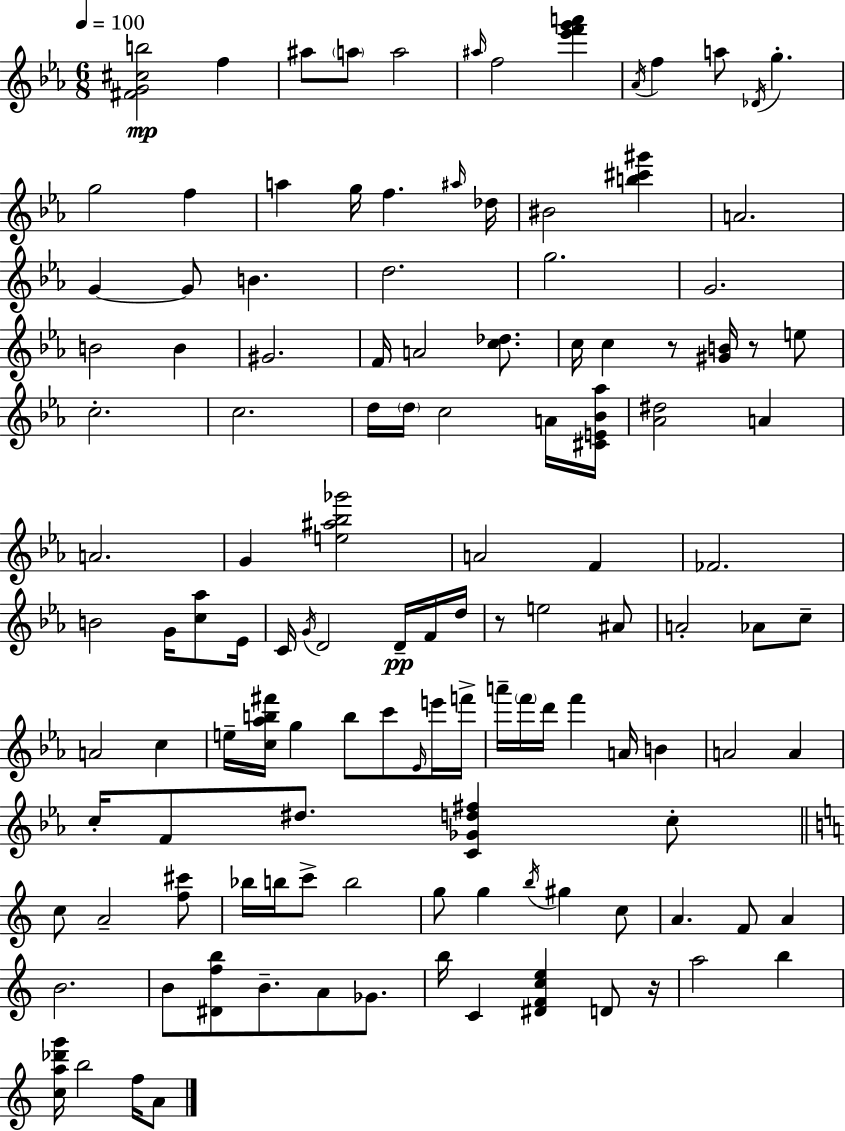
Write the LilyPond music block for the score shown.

{
  \clef treble
  \numericTimeSignature
  \time 6/8
  \key c \minor
  \tempo 4 = 100
  <fis' g' cis'' b''>2\mp f''4 | ais''8 \parenthesize a''8 a''2 | \grace { ais''16 } f''2 <ees''' f''' g''' a'''>4 | \acciaccatura { aes'16 } f''4 a''8 \acciaccatura { des'16 } g''4.-. | \break g''2 f''4 | a''4 g''16 f''4. \grace { ais''16 } des''16 | bis'2 <b'' cis''' gis'''>4 | a'2. | \break g'4~ g'8 b'4. | d''2. | g''2. | g'2. | \break b'2 b'4 | gis'2. | f'16 a'2 <c'' des''>8. | c''16 c''4 r8 <gis' b'>16 r8 e''8 | \break c''2.-. | c''2. | d''16 \parenthesize d''16 c''2 a'16 <cis' e' bes' aes''>16 | <aes' dis''>2 a'4 | \break a'2. | g'4 <e'' ais'' bes'' ges'''>2 | a'2 f'4 | fes'2. | \break b'2 g'16 <c'' aes''>8 ees'16 | c'16 \acciaccatura { g'16 } d'2 d'16--\pp f'16 d''16 | r8 e''2 ais'8 | a'2-. aes'8 c''8-- | \break a'2 c''4 | e''16-- <c'' aes'' b'' fis'''>16 g''4 b''8 c'''8 \grace { ees'16 } e'''16 f'''16-> | a'''16-- \parenthesize f'''16 d'''16 f'''4 a'16 b'4 | a'2 a'4 | \break c''16-. f'8 dis''8. <c' ges' d'' fis''>4 c''8-. | \bar "||" \break \key c \major c''8 a'2-- <f'' cis'''>8 | bes''16 b''16 c'''8-> b''2 | g''8 g''4 \acciaccatura { b''16 } gis''4 c''8 | a'4. f'8 a'4 | \break b'2. | b'8 <dis' f'' b''>8 b'8.-- a'8 ges'8. | b''16 c'4 <dis' f' c'' e''>4 d'8 r16 | a''2 b''4 | \break <c'' a'' des''' g'''>16 b''2 f''16 a'8 | \bar "|."
}